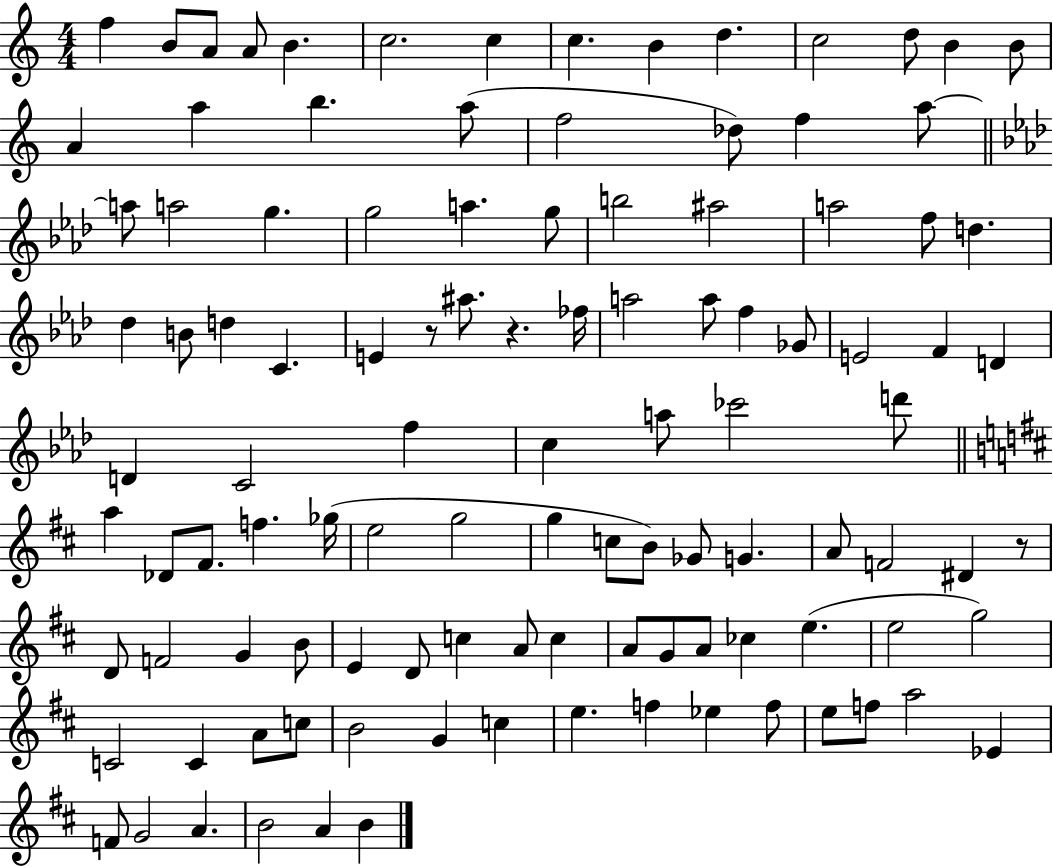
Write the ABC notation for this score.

X:1
T:
M:4/4
L:1/8
K:C
f2 B A A B3 | c6 c2 | c3 B2 d3 | c4 d B2 B |
A2 a2 b3 (a | f4 _d) f2 a- ||
K:Fm
=a =a4 g3 | g4 =a3 g | =b4 ^a4 | =a4 f =d3 |
d2 =B =d2 C3 | =E2 z ^a3/2 z3 _f/2 | =a4 =a f2 _G | =E4 F2 =D2 |
=D2 C4 f2 | c2 =a _c'4 =d' ||
K:D
a2 _D F3/2 =f3 (_g/2 | e4 g4 | g2 =c B) _G =G3 | A =F4 ^D2 z |
D =F4 G2 B | E2 D =c2 A =c2 | A G A _c2 (e3 | e4 g4) |
=C4 =C2 A =c | B4 G2 =c2 | e3 =f2 _e2 =f | e =f a4 _E2 |
=F G4 A3 | B4 A2 B2 |]